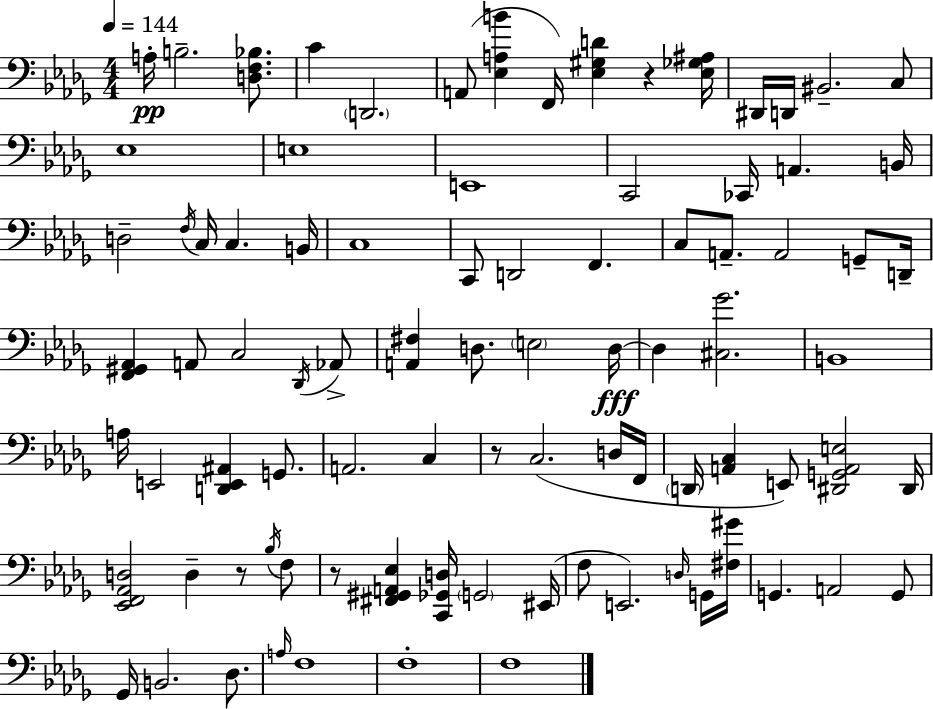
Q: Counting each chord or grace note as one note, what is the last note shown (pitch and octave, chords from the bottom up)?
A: F3